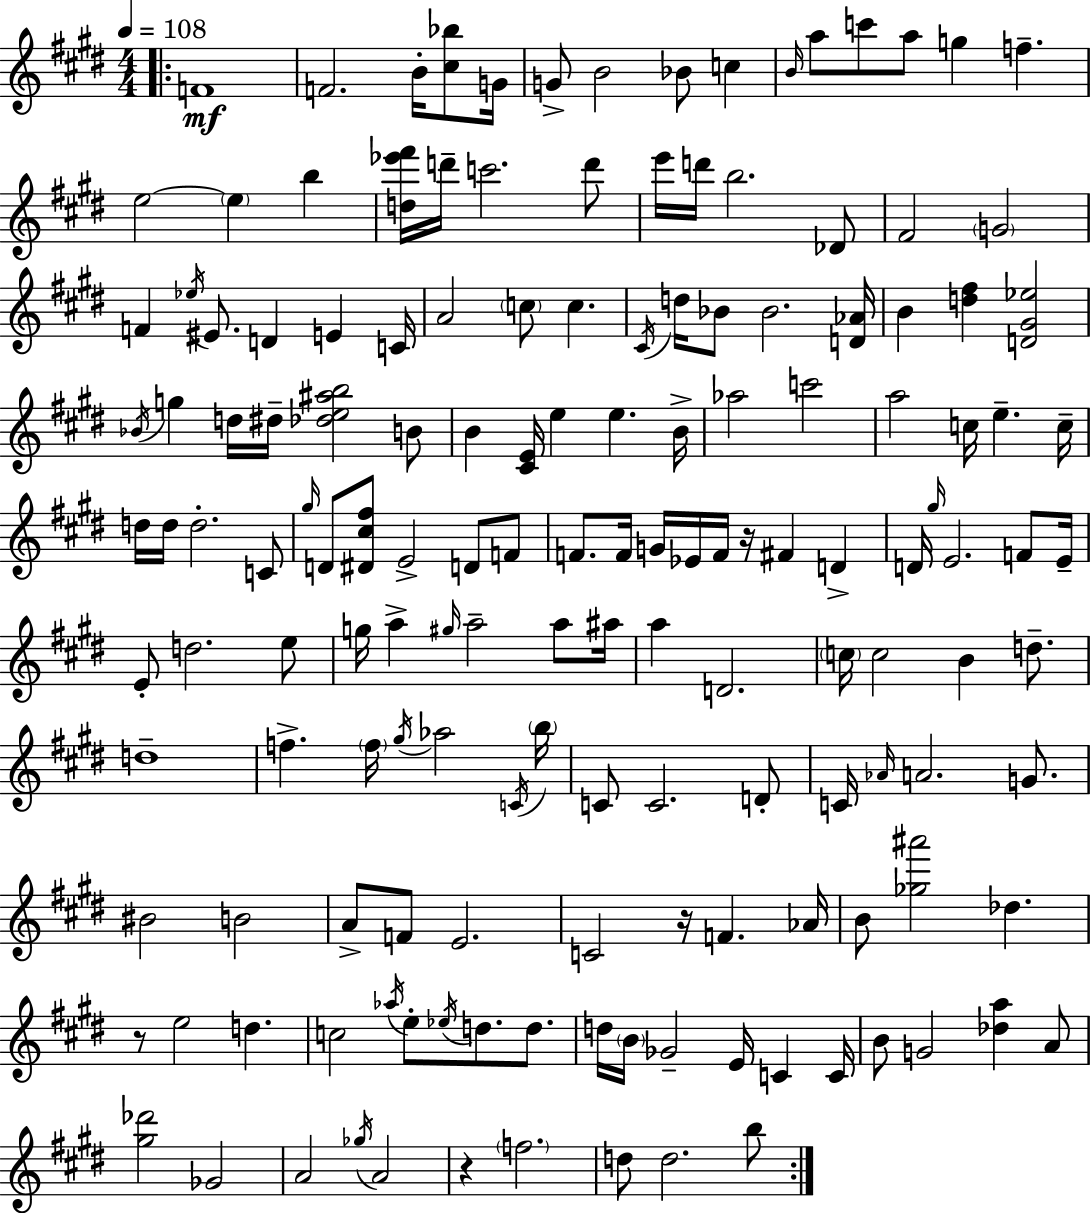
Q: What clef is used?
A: treble